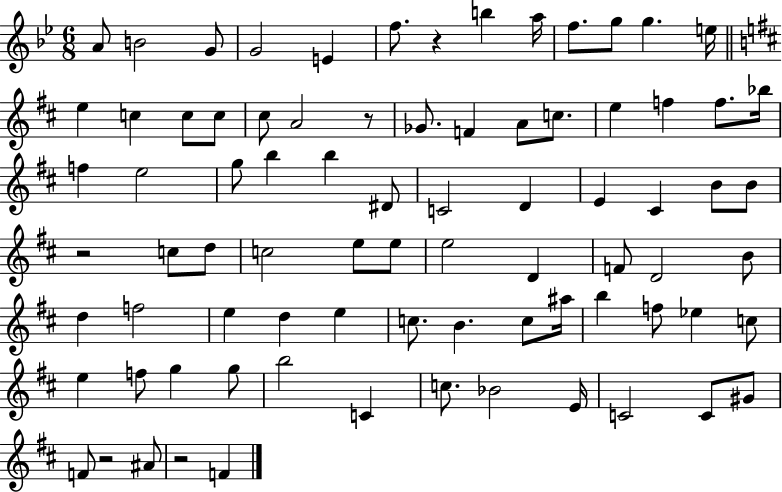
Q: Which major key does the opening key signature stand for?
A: Bb major